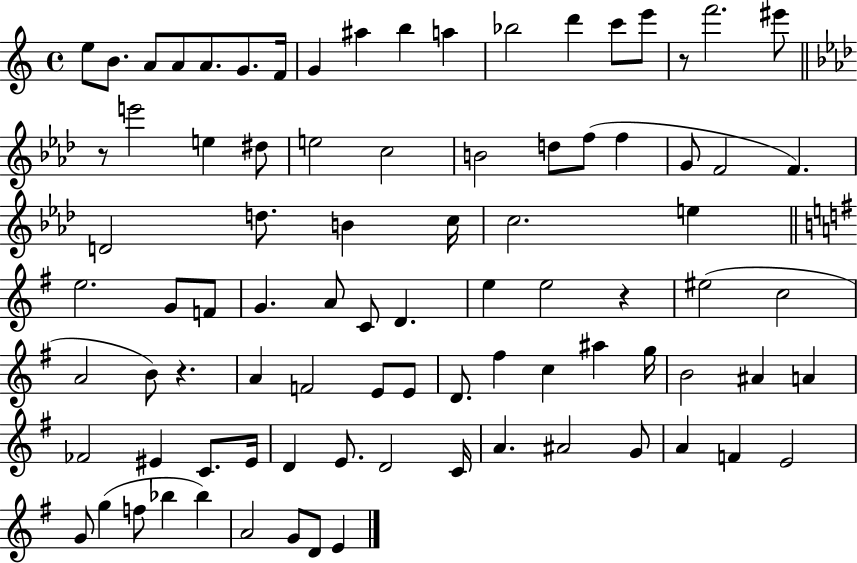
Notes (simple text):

E5/e B4/e. A4/e A4/e A4/e. G4/e. F4/s G4/q A#5/q B5/q A5/q Bb5/h D6/q C6/e E6/e R/e F6/h. E#6/e R/e E6/h E5/q D#5/e E5/h C5/h B4/h D5/e F5/e F5/q G4/e F4/h F4/q. D4/h D5/e. B4/q C5/s C5/h. E5/q E5/h. G4/e F4/e G4/q. A4/e C4/e D4/q. E5/q E5/h R/q E#5/h C5/h A4/h B4/e R/q. A4/q F4/h E4/e E4/e D4/e. F#5/q C5/q A#5/q G5/s B4/h A#4/q A4/q Fb4/h E#4/q C4/e. E#4/s D4/q E4/e. D4/h C4/s A4/q. A#4/h G4/e A4/q F4/q E4/h G4/e G5/q F5/e Bb5/q Bb5/q A4/h G4/e D4/e E4/q